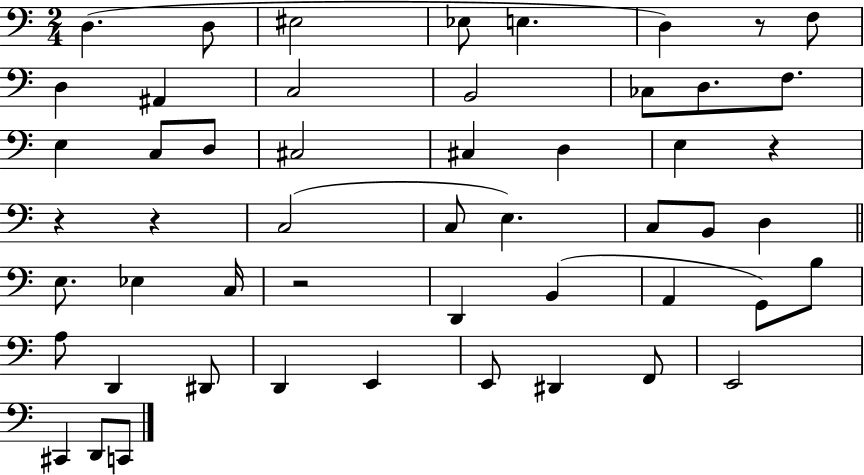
D3/q. D3/e E#3/h Eb3/e E3/q. D3/q R/e F3/e D3/q A#2/q C3/h B2/h Cb3/e D3/e. F3/e. E3/q C3/e D3/e C#3/h C#3/q D3/q E3/q R/q R/q R/q C3/h C3/e E3/q. C3/e B2/e D3/q E3/e. Eb3/q C3/s R/h D2/q B2/q A2/q G2/e B3/e A3/e D2/q D#2/e D2/q E2/q E2/e D#2/q F2/e E2/h C#2/q D2/e C2/e